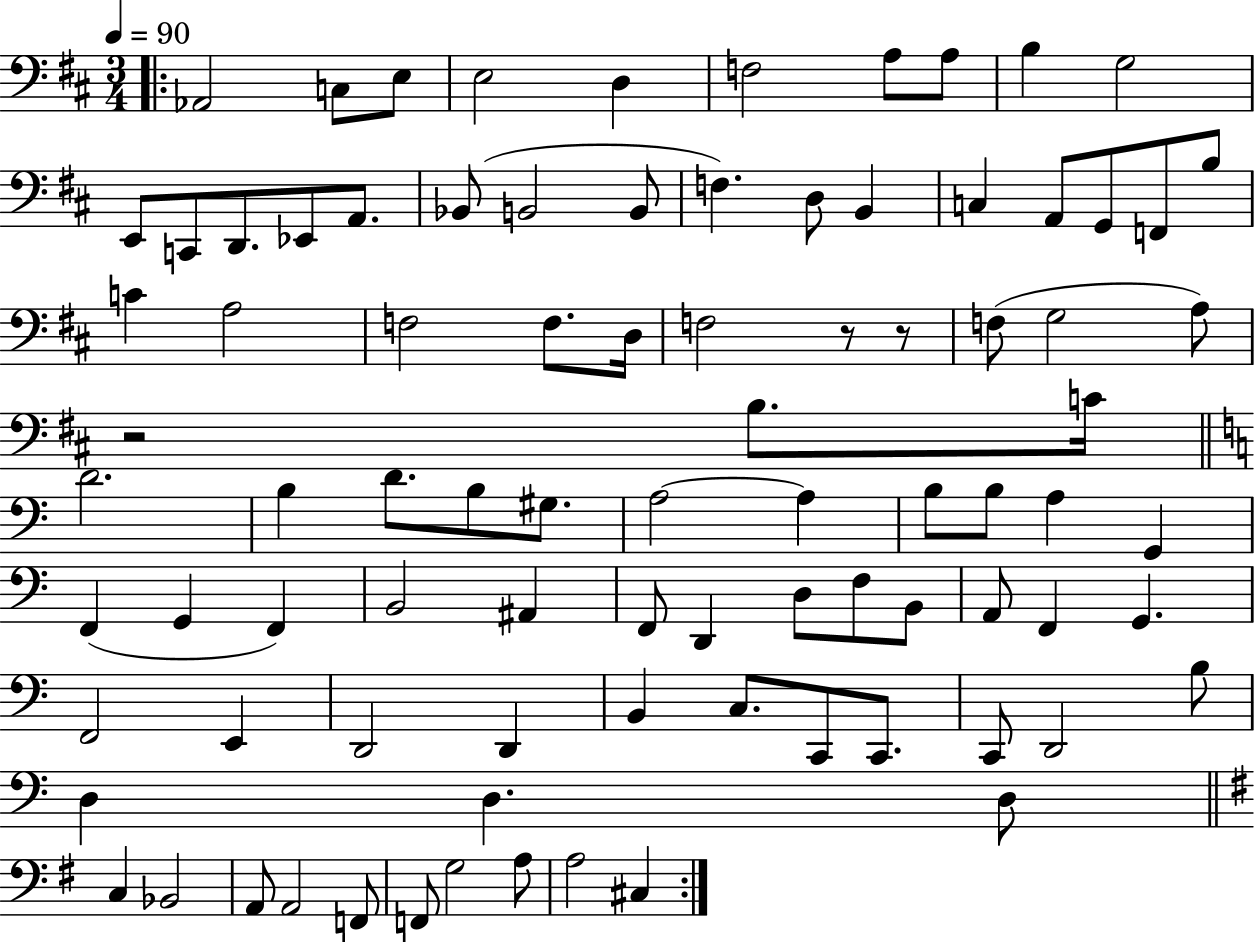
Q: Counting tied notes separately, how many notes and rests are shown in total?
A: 88